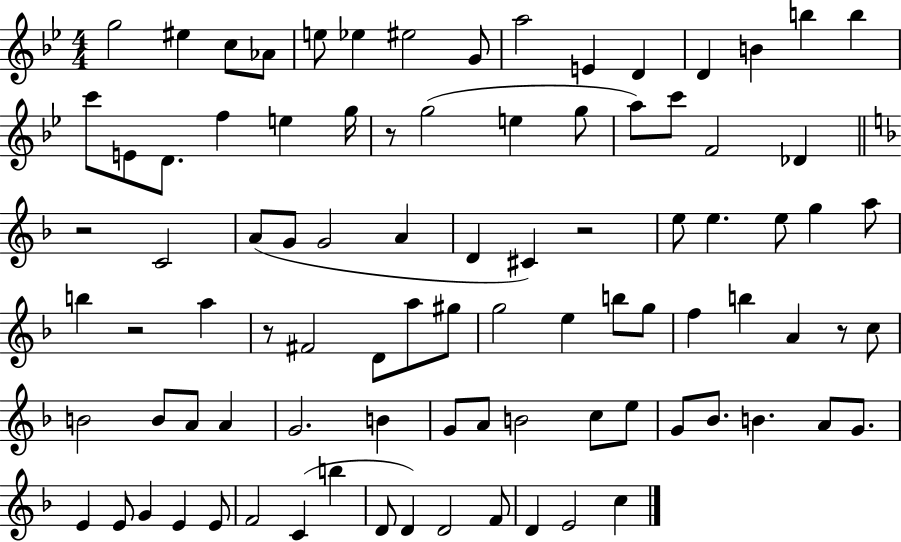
{
  \clef treble
  \numericTimeSignature
  \time 4/4
  \key bes \major
  g''2 eis''4 c''8 aes'8 | e''8 ees''4 eis''2 g'8 | a''2 e'4 d'4 | d'4 b'4 b''4 b''4 | \break c'''8 e'8 d'8. f''4 e''4 g''16 | r8 g''2( e''4 g''8 | a''8) c'''8 f'2 des'4 | \bar "||" \break \key d \minor r2 c'2 | a'8( g'8 g'2 a'4 | d'4 cis'4) r2 | e''8 e''4. e''8 g''4 a''8 | \break b''4 r2 a''4 | r8 fis'2 d'8 a''8 gis''8 | g''2 e''4 b''8 g''8 | f''4 b''4 a'4 r8 c''8 | \break b'2 b'8 a'8 a'4 | g'2. b'4 | g'8 a'8 b'2 c''8 e''8 | g'8 bes'8. b'4. a'8 g'8. | \break e'4 e'8 g'4 e'4 e'8 | f'2 c'4( b''4 | d'8 d'4) d'2 f'8 | d'4 e'2 c''4 | \break \bar "|."
}